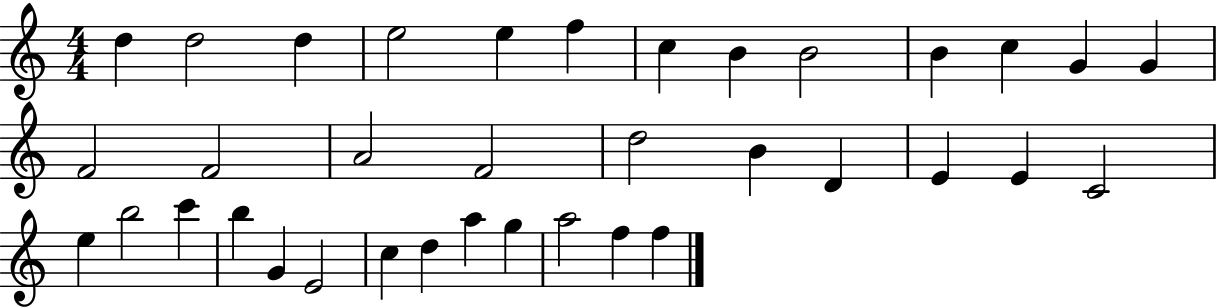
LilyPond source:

{
  \clef treble
  \numericTimeSignature
  \time 4/4
  \key c \major
  d''4 d''2 d''4 | e''2 e''4 f''4 | c''4 b'4 b'2 | b'4 c''4 g'4 g'4 | \break f'2 f'2 | a'2 f'2 | d''2 b'4 d'4 | e'4 e'4 c'2 | \break e''4 b''2 c'''4 | b''4 g'4 e'2 | c''4 d''4 a''4 g''4 | a''2 f''4 f''4 | \break \bar "|."
}